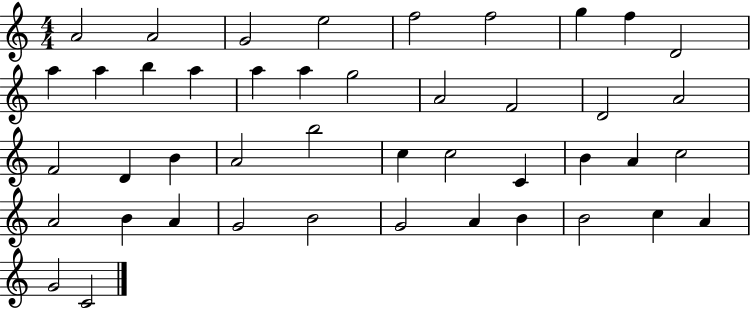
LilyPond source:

{
  \clef treble
  \numericTimeSignature
  \time 4/4
  \key c \major
  a'2 a'2 | g'2 e''2 | f''2 f''2 | g''4 f''4 d'2 | \break a''4 a''4 b''4 a''4 | a''4 a''4 g''2 | a'2 f'2 | d'2 a'2 | \break f'2 d'4 b'4 | a'2 b''2 | c''4 c''2 c'4 | b'4 a'4 c''2 | \break a'2 b'4 a'4 | g'2 b'2 | g'2 a'4 b'4 | b'2 c''4 a'4 | \break g'2 c'2 | \bar "|."
}